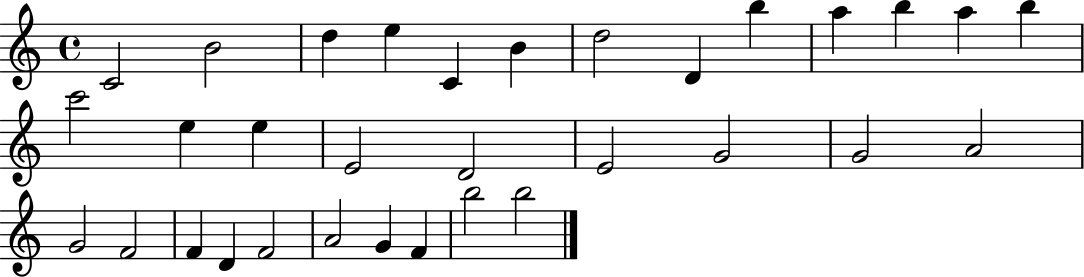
C4/h B4/h D5/q E5/q C4/q B4/q D5/h D4/q B5/q A5/q B5/q A5/q B5/q C6/h E5/q E5/q E4/h D4/h E4/h G4/h G4/h A4/h G4/h F4/h F4/q D4/q F4/h A4/h G4/q F4/q B5/h B5/h